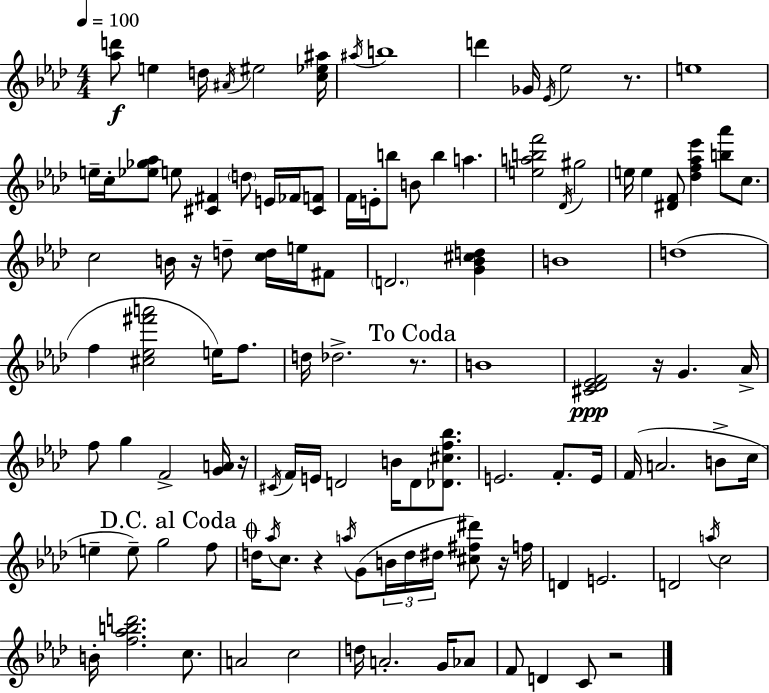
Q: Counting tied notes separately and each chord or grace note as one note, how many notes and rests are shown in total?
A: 114